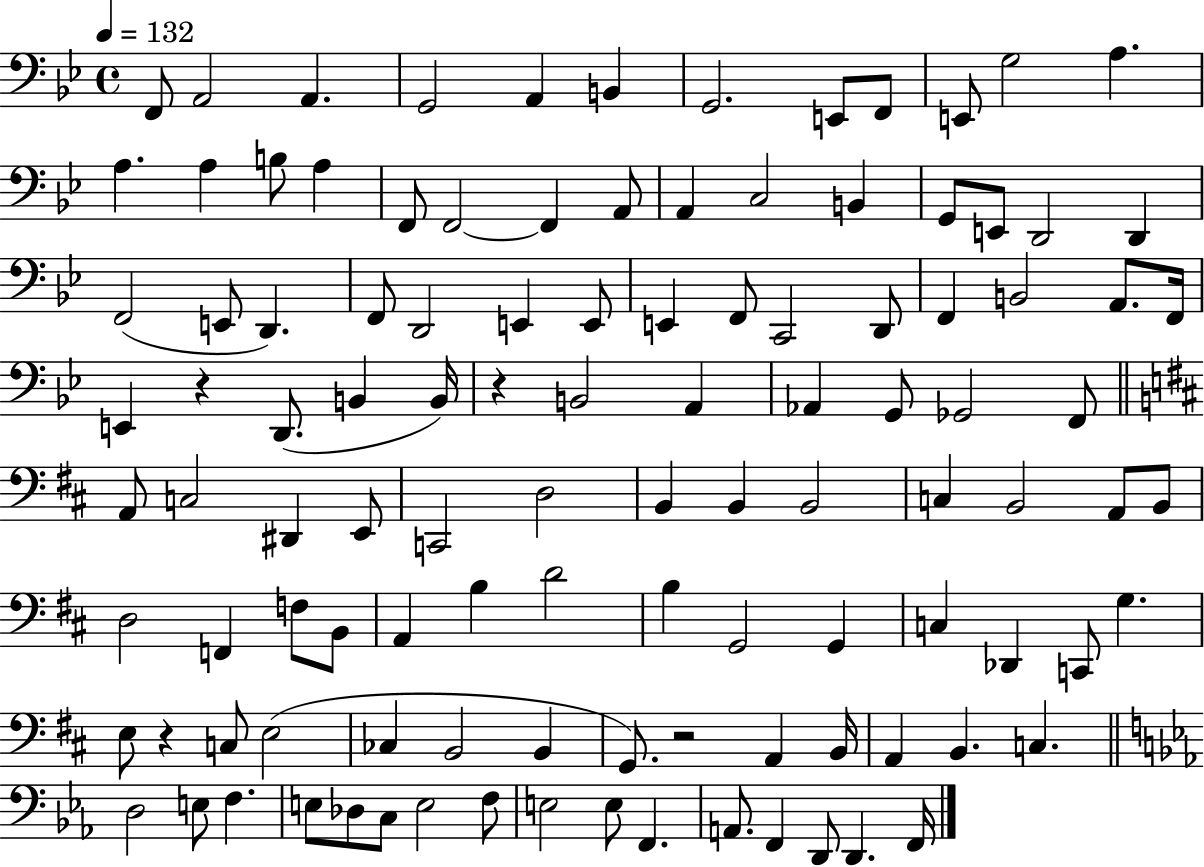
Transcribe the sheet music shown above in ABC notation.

X:1
T:
M:C
L:1/8
Q:1/4=132
K:Bb clef=bass
F,, A,,4 A,,3 | G,,4 A,,2 =B,,2 | G,,6 =E,, F,, | =E,, G,4 A,3 |
A,3 A,2 =B, A,2 | F,, F,,4- F,,2 A,, | A,,2 C,4 =B,,2 | G,, =E,, D,,4 D,,2 |
(F,,4 =E,, D,,3) | F,, D,,4 =E,,2 =E,, | =E,,2 F,, C,,4 D,, | F,,2 =B,,4 A,,3/2 F,,/2 |
=E,,2 z2 (D,,3/2 =B,,2 =B,,/2) | z2 =B,,4 A,,2 | _A,,2 G,, _G,,4 F,, ||
K:Bm clef=bass
A,, =C,4 ^D,,2 E,, | =C,,4 D,4 | B,,2 B,,2 B,,4 | =C,2 B,,4 A,, B,, |
D,4 =F,,2 =F, B,, | A,,2 B,2 D4 | B,2 G,,4 G,,2 | =C,2 _D,,2 =C,, G,3 |
E, z2 =C, (E,4 | _C,2 B,,4 B,,2 | G,,3/2) z4 A,,2 B,,/2 | A,,2 B,,3 =C,3 ||
K:Cm clef=bass
D,4 =E, F,3 | =E, _D, C, =E,4 F, | =E,4 =E, F,,3 | =A,,3/2 F,,2 D,, D,,3 F,,/2 |]